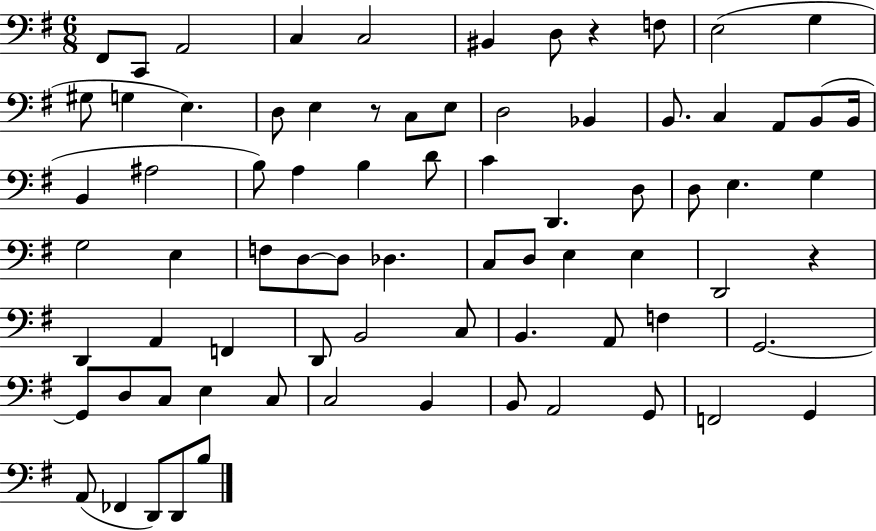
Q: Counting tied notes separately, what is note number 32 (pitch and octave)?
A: D2